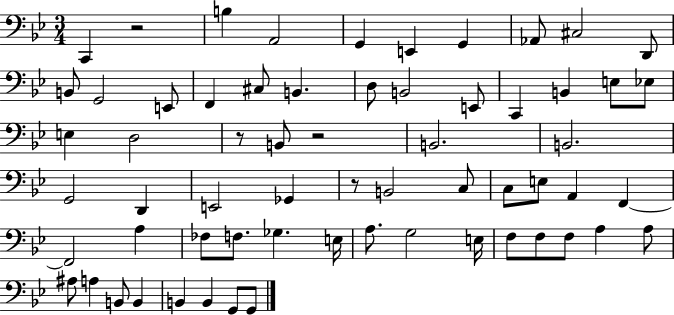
X:1
T:
M:3/4
L:1/8
K:Bb clef=bass
C,,2 z4 | =B,2 A,,4 | G,,2 =E,,2 G,,2 | _A,, ^C,4 D,, |
=B,, G,,4 =E,, | F,,2 ^C, =B,,3 | D, =B,,4 =E,, | C,,2 =B,,2 =E, _E, |
=E,2 D,4 | z =B,, z4 | =B,,6 | =B,,6 |
G,,4 D,,2 | =E,,4 _G,,2 | z =B,,4 C, | C, =E, A,,2 F,,2- |
F,,4 A,2 | _F, =F,3/2 _G,3 =E,/2 | A,3/2 G,4 =E,/2 | F, F, F, A,2 A, |
^A, =A,2 =B,, =B,,2 | =B,,2 =B,,2 G,, G,, |]